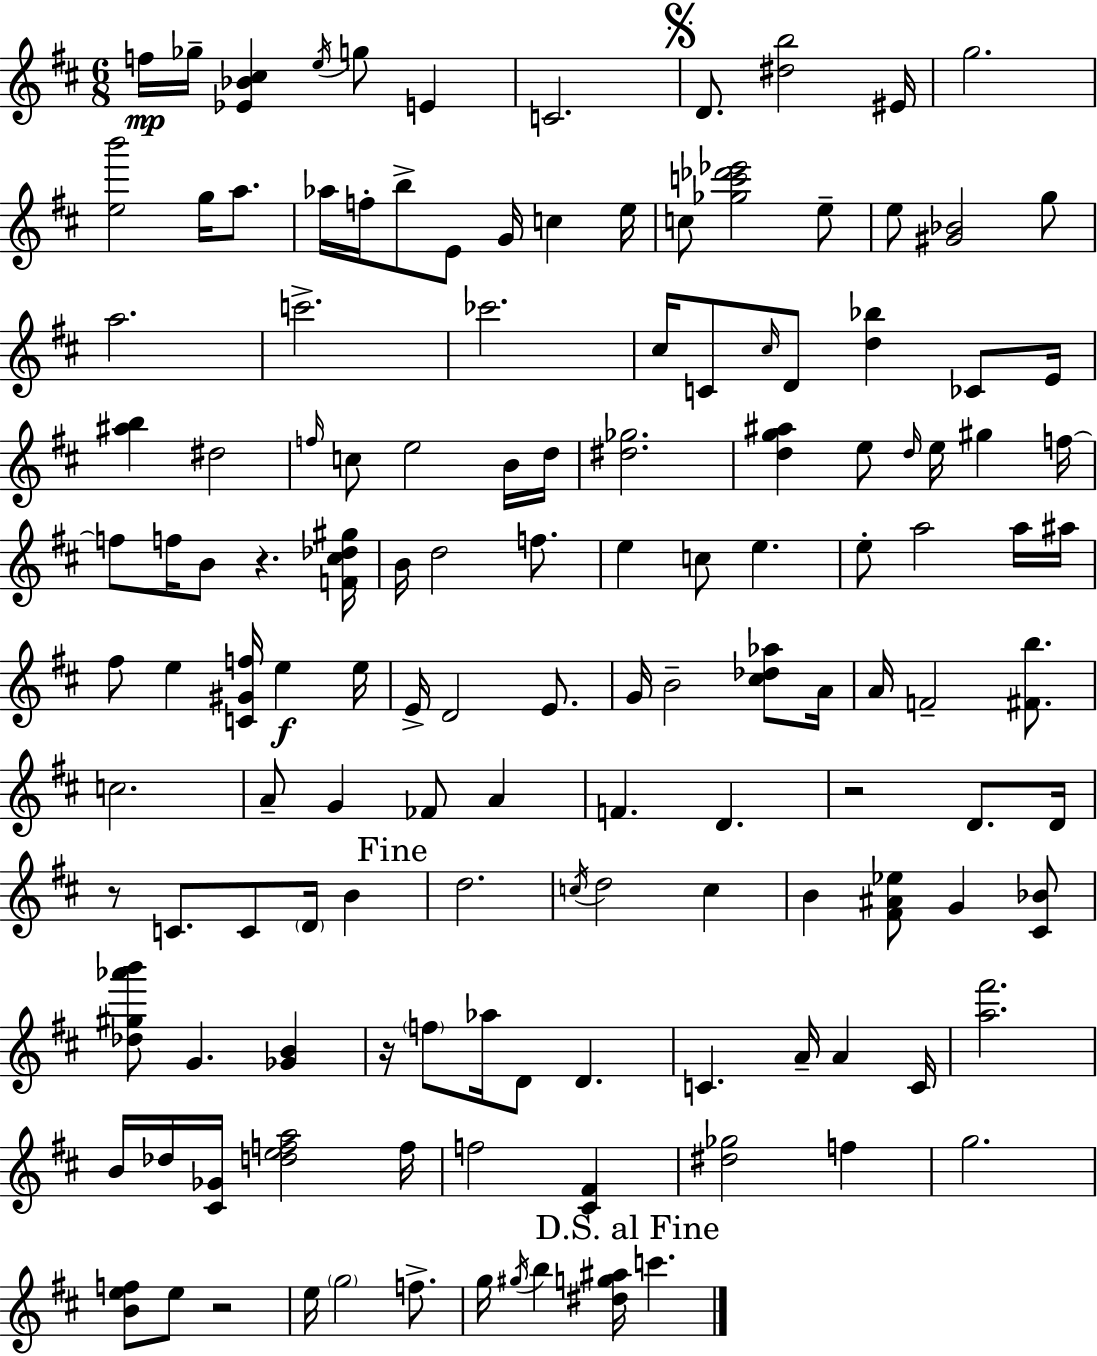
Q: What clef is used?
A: treble